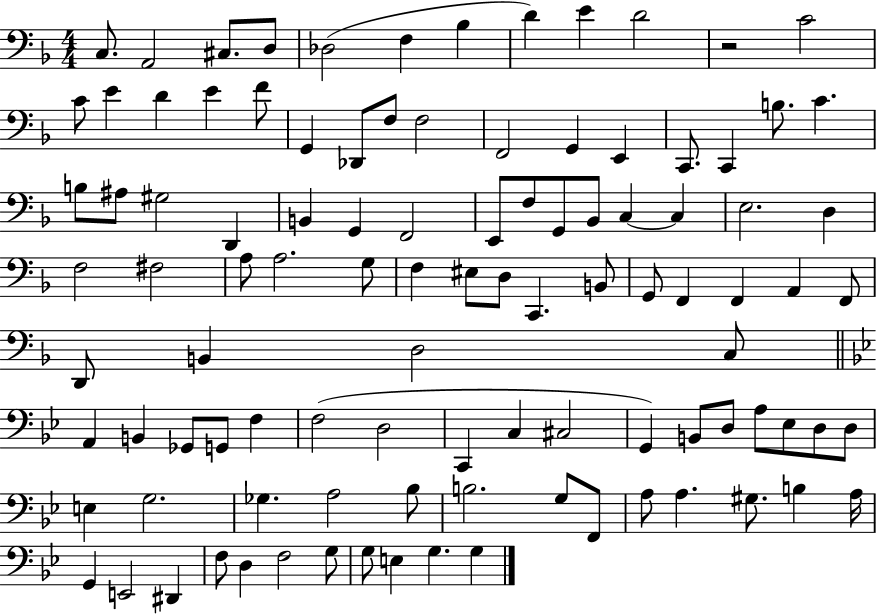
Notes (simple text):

C3/e. A2/h C#3/e. D3/e Db3/h F3/q Bb3/q D4/q E4/q D4/h R/h C4/h C4/e E4/q D4/q E4/q F4/e G2/q Db2/e F3/e F3/h F2/h G2/q E2/q C2/e. C2/q B3/e. C4/q. B3/e A#3/e G#3/h D2/q B2/q G2/q F2/h E2/e F3/e G2/e Bb2/e C3/q C3/q E3/h. D3/q F3/h F#3/h A3/e A3/h. G3/e F3/q E#3/e D3/e C2/q. B2/e G2/e F2/q F2/q A2/q F2/e D2/e B2/q D3/h C3/e A2/q B2/q Gb2/e G2/e F3/q F3/h D3/h C2/q C3/q C#3/h G2/q B2/e D3/e A3/e Eb3/e D3/e D3/e E3/q G3/h. Gb3/q. A3/h Bb3/e B3/h. G3/e F2/e A3/e A3/q. G#3/e. B3/q A3/s G2/q E2/h D#2/q F3/e D3/q F3/h G3/e G3/e E3/q G3/q. G3/q